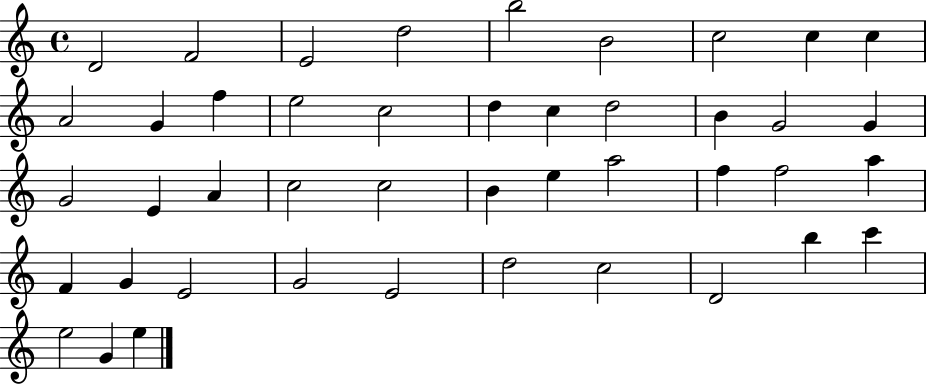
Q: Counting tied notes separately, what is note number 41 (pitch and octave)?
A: C6